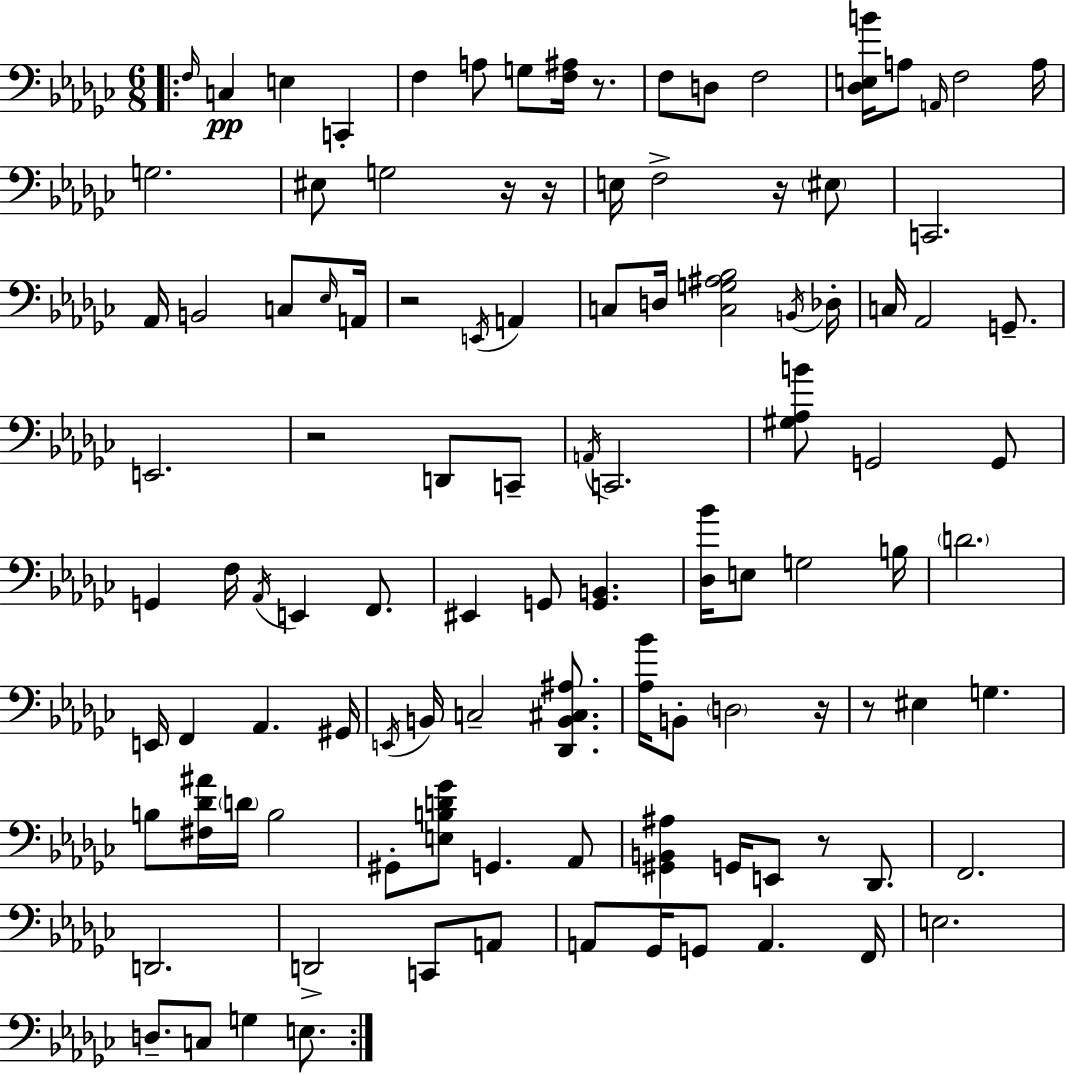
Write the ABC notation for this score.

X:1
T:
M:6/8
L:1/8
K:Ebm clef=bass
|: {F,/2} !pp!=C,2 =E,2 .=C,,2 | F,2 =A, =G, [F,^A,]/2 z3/2 | F, =D, F,4 | [D,=E,=B]/2 =A, {=A,,/2} F,4 =A,/2 |
=G,6 | ^E, =G,4 z/2 z/2 | =E,/2 !accent!F,4 z/2 ^E, | =C,,6 |
A,,/2 =B,,4 =C, {E,/2} =A,,/2 | z4 {/=E,,/2} =A,,2 | =C, =D,/2 [=C,=G,^A,B,]4 {/=B,,/2} ._D,/2 | =C,/2 A,,4 !tenuto!=G,,3/2 |
=E,,6 | z4 =D,, !tenuto!=C,, | {/=A,,/2} =C,,6 | [^G,A,=B] =G,,4 =G,, |
=G,,2 F,/2 {/A,,/2} =E,,2 F,,3/2 | ^E,,2 =G,, [=G,,=B,,]3 | [D,B]/2 =E, =G,4 =B,/2 | =D6 |
=E,,/2 F,,2 A,,3 ^G,,/2 | {/=E,,/2} =B,,/2 !tenuto!=C,4 [D,,=B,,^C,^A,]3/2 | [A,B]/2 .=B,, =D,4 z/2 | z ^E,2 =G,3 |
=B, [^F,D^A]/2 =D/2 =B,4 | .^G,, [=E,=B,=D_G] =G,,3 A,, | [^G,,=B,,^A,]2 =G,,/2 =E,, z D,,3/2 | F,,6 |
=D,,6 | !accent!=D,,4 =C,, =A,, | =A,, G,,/2 =G,, =A,,3 F,,/2 | =E,6 |
!tenuto!=D,3/2 =C, =G,2 =E,3/2 :|